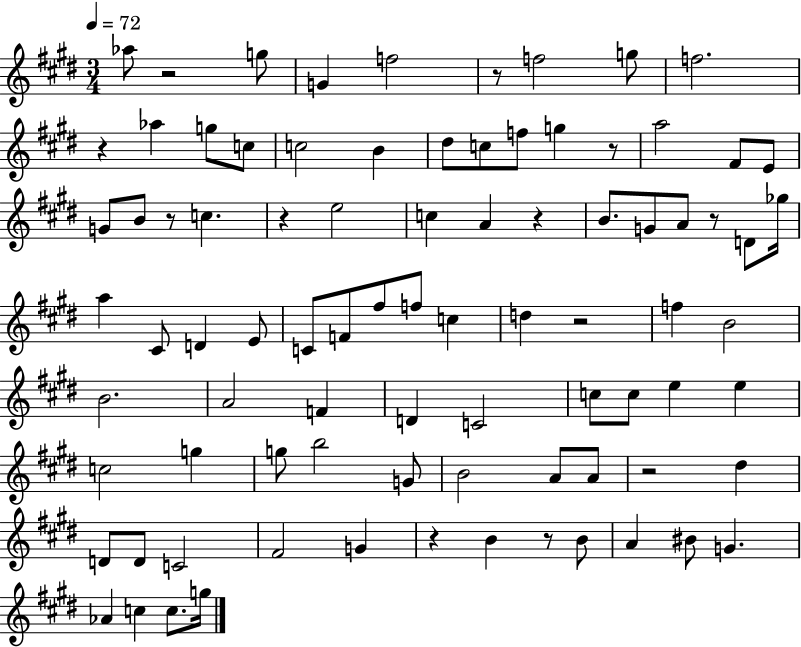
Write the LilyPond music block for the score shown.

{
  \clef treble
  \numericTimeSignature
  \time 3/4
  \key e \major
  \tempo 4 = 72
  aes''8 r2 g''8 | g'4 f''2 | r8 f''2 g''8 | f''2. | \break r4 aes''4 g''8 c''8 | c''2 b'4 | dis''8 c''8 f''8 g''4 r8 | a''2 fis'8 e'8 | \break g'8 b'8 r8 c''4. | r4 e''2 | c''4 a'4 r4 | b'8. g'8 a'8 r8 d'8 ges''16 | \break a''4 cis'8 d'4 e'8 | c'8 f'8 fis''8 f''8 c''4 | d''4 r2 | f''4 b'2 | \break b'2. | a'2 f'4 | d'4 c'2 | c''8 c''8 e''4 e''4 | \break c''2 g''4 | g''8 b''2 g'8 | b'2 a'8 a'8 | r2 dis''4 | \break d'8 d'8 c'2 | fis'2 g'4 | r4 b'4 r8 b'8 | a'4 bis'8 g'4. | \break aes'4 c''4 c''8. g''16 | \bar "|."
}